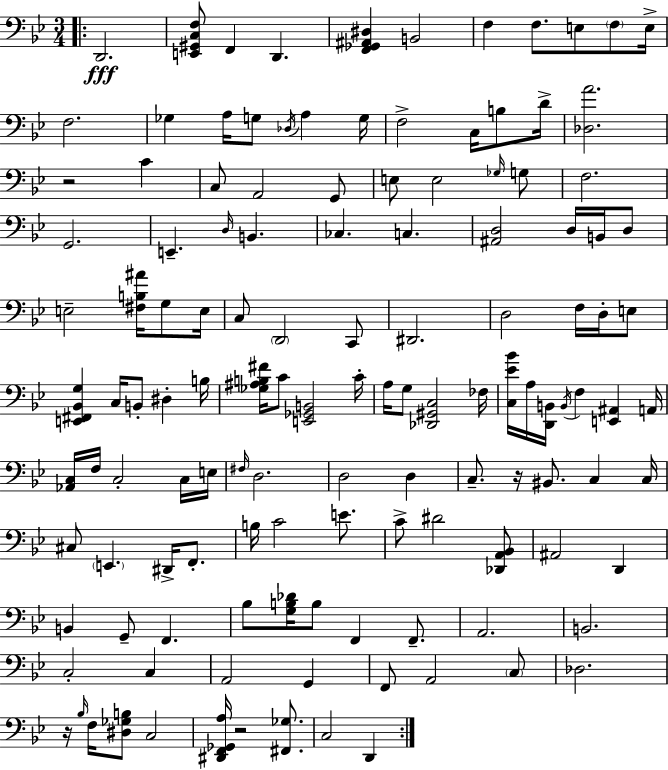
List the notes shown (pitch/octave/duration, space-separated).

D2/h. [E2,G#2,C3,F3]/e F2/q D2/q. [F2,Gb2,A#2,D#3]/q B2/h F3/q F3/e. E3/e F3/e E3/s F3/h. Gb3/q A3/s G3/e {Db3/s} A3/q G3/s F3/h C3/s B3/e D4/s [Db3,A4]/h. R/h C4/q C3/e A2/h G2/e E3/e E3/h {Gb3/s} G3/e F3/h. G2/h. E2/q. {D3/s} B2/q. Cb3/q. C3/q. [A#2,D3]/h D3/s B2/s D3/e E3/h [F#3,B3,A#4]/s G3/e E3/s C3/e D2/h C2/e D#2/h. D3/h F3/s D3/s E3/e [E2,F#2,Bb2,G3]/q C3/s B2/e D#3/q B3/s [Gb3,A#3,B3,F#4]/s C4/e [E2,Gb2,B2]/h C4/s A3/s G3/e [Db2,G#2,C3]/h Fb3/s [C3,Eb4,Bb4]/s A3/s [D2,B2]/s {B2/s} F3/q [E2,A#2]/q A2/s [Ab2,C3]/s F3/s C3/h C3/s E3/s {F#3/s} D3/h. D3/h D3/q C3/e. R/s B#2/e. C3/q C3/s C#3/e E2/q. D#2/s F2/e. B3/s C4/h E4/e. C4/e D#4/h [Db2,A2,Bb2]/e A#2/h D2/q B2/q G2/e F2/q. Bb3/e [G3,B3,Db4]/s B3/e F2/q F2/e. A2/h. B2/h. C3/h C3/q A2/h G2/q F2/e A2/h C3/e Db3/h. R/s {Bb3/s} F3/s [D#3,Gb3,B3]/e C3/h [D#2,F2,Gb2,A3]/s R/h [F#2,Gb3]/e. C3/h D2/q